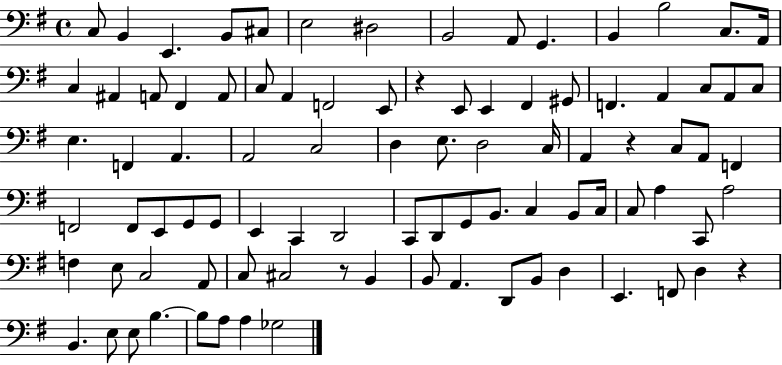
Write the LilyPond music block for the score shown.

{
  \clef bass
  \time 4/4
  \defaultTimeSignature
  \key g \major
  c8 b,4 e,4. b,8 cis8 | e2 dis2 | b,2 a,8 g,4. | b,4 b2 c8. a,16 | \break c4 ais,4 a,8 fis,4 a,8 | c8 a,4 f,2 e,8 | r4 e,8 e,4 fis,4 gis,8 | f,4. a,4 c8 a,8 c8 | \break e4. f,4 a,4. | a,2 c2 | d4 e8. d2 c16 | a,4 r4 c8 a,8 f,4 | \break f,2 f,8 e,8 g,8 g,8 | e,4 c,4 d,2 | c,8 d,8 g,8 b,8. c4 b,8 c16 | c8 a4 c,8 a2 | \break f4 e8 c2 a,8 | c8 cis2 r8 b,4 | b,8 a,4. d,8 b,8 d4 | e,4. f,8 d4 r4 | \break b,4. e8 e8 b4.~ | b8 a8 a4 ges2 | \bar "|."
}